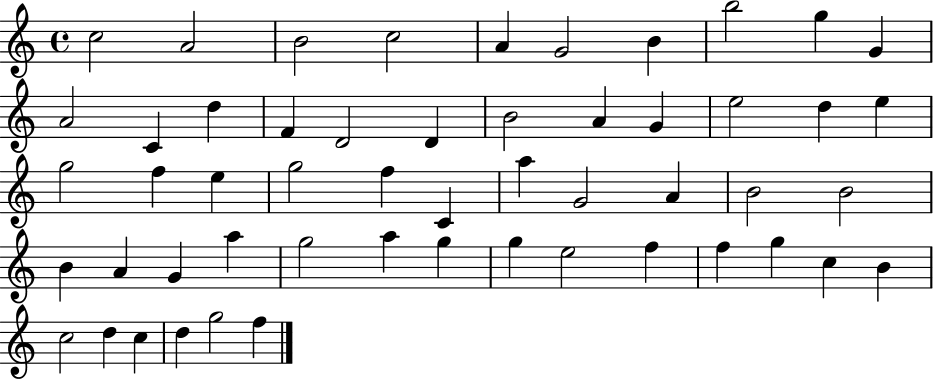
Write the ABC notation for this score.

X:1
T:
M:C
L:1/8
K:C
c4 A4 | B4 c4 | A2 G4 B2 | b4 g2 G2 |
A4 C2 d2 | F2 D4 D2 | B4 A2 G2 | e4 d2 e2 |
g4 f2 e2 | g4 f2 C2 | a2 G4 A2 | B4 B4 |
B2 A2 G2 a2 | g4 a2 g2 | g2 e4 f2 | f2 g2 c2 B2 |
c4 d2 c2 | d2 g4 f2 |]